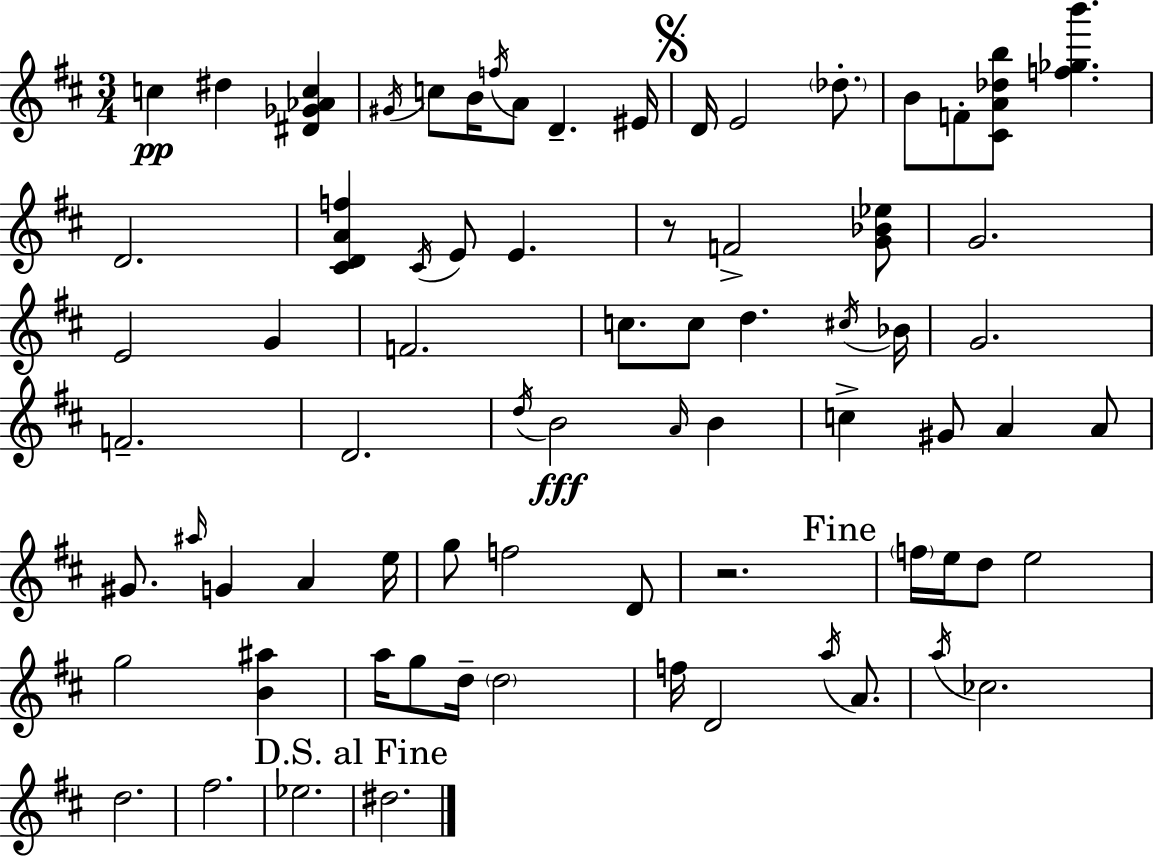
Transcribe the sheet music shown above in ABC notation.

X:1
T:
M:3/4
L:1/8
K:D
!pp!=c2 ^d2 [^D_G_A=c]2 | {/^G/2} =c B/2 {/=f/2} A !tenuto!D3 ^E/2 !segno!| D/2 E4 ._d3/2 | B .=F [CA_db] [=f_gb']3 |
D6 | [CDA=f]2 {/C/2} E E3 | z !accent!=F4 [G_B_e] | G6 |
E4 G2 | =F6 | =c3/2 =c d3 {/^c/2} _B/2 | G6 |
!tenuto!=F6 | D6 | {/d/2} !fff!B4 {A/2} B2 | !accent!=c2 ^G A2 A |
^G3/2 {^a/2} =G2 =A2 e/2 | g =f4 D | z6 "^Fine"| =f/2 e/2 d e4 |
g4 [B^a]2 | a/2 g !tenuto!d/2 d4 | =f/2 D4 {/a/2} A3/2 | {/a/2} _c6 |
d6 | f6 | _e6 | ^d6 "^D.S. al Fine"|]